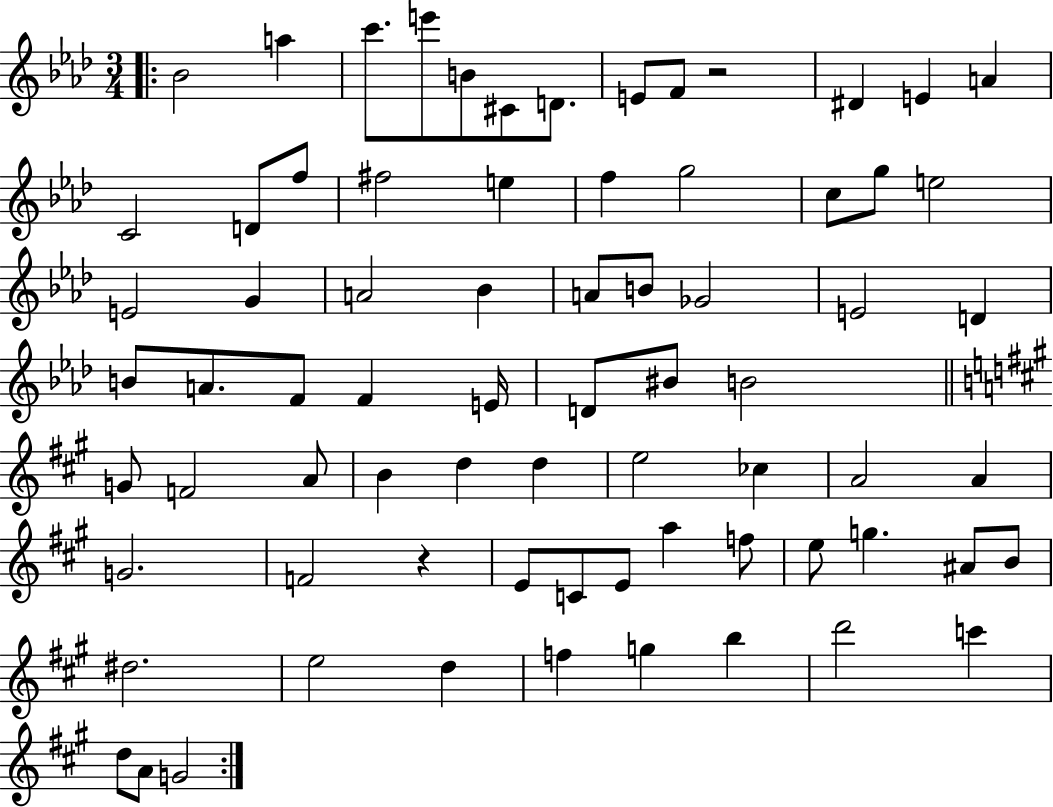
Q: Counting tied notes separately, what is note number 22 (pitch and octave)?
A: E5